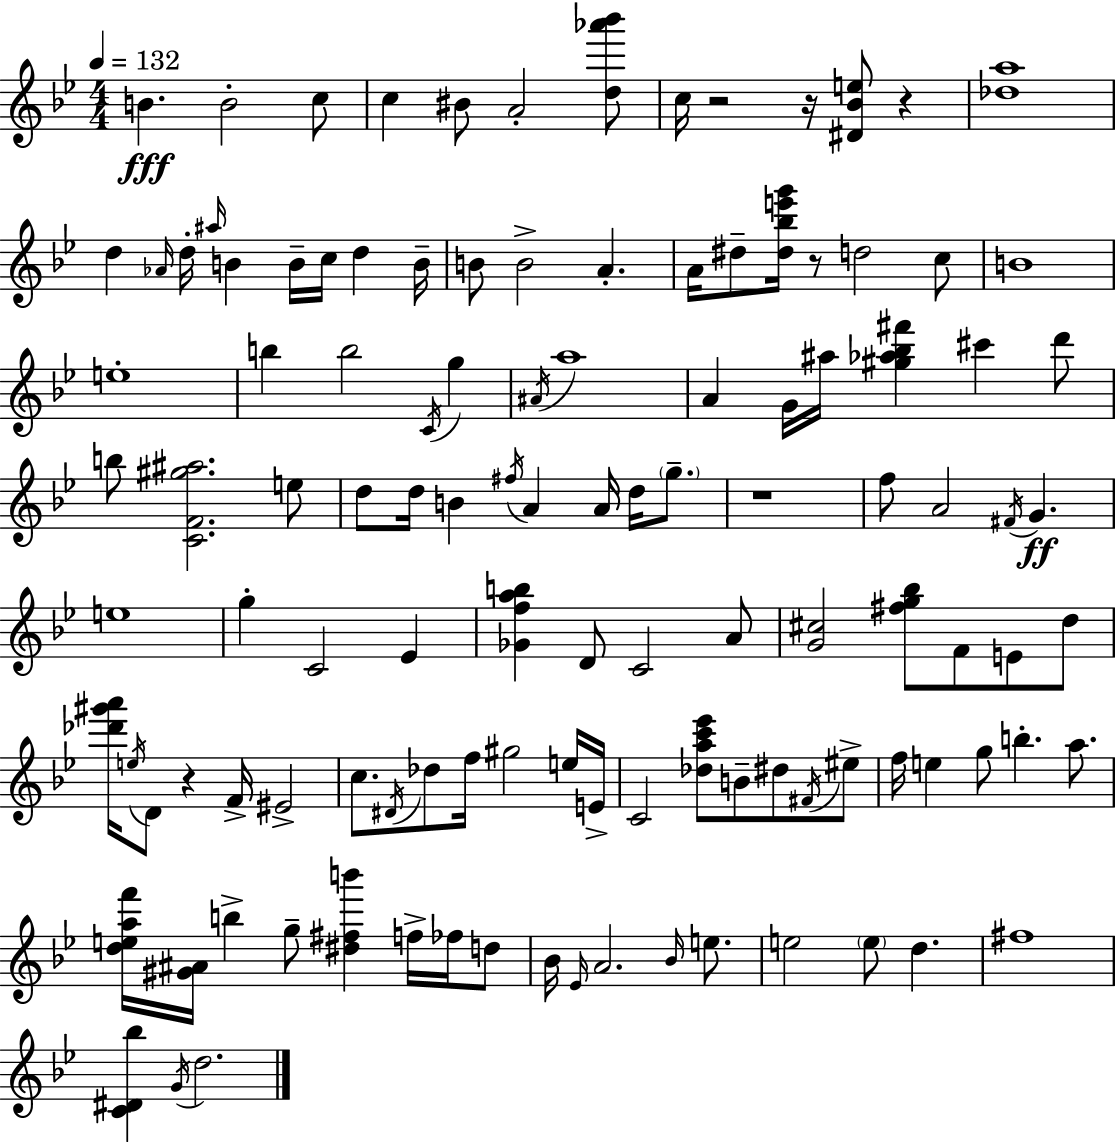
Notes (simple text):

B4/q. B4/h C5/e C5/q B#4/e A4/h [D5,Ab6,Bb6]/e C5/s R/h R/s [D#4,Bb4,E5]/e R/q [Db5,A5]/w D5/q {Ab4/s} D5/s {A#5/s} B4/q B4/s C5/s D5/q B4/s B4/e B4/h A4/q. A4/s D#5/e [D#5,Bb5,E6,G6]/s R/e D5/h C5/e B4/w E5/w B5/q B5/h {C4/s} G5/q {A#4/s} A5/w A4/q G4/s A#5/s [G#5,Ab5,Bb5,F#6]/q C#6/q D6/e B5/e [C4,F4,G#5,A#5]/h. E5/e D5/e D5/s B4/q {F#5/s} A4/q A4/s D5/s G5/e. R/w F5/e A4/h {F#4/s} G4/q. E5/w G5/q C4/h Eb4/q [Gb4,F5,A5,B5]/q D4/e C4/h A4/e [G4,C#5]/h [F#5,G5,Bb5]/e F4/e E4/e D5/e [Db6,G#6,A6]/s {E5/s} D4/e R/q F4/s E#4/h C5/e. {D#4/s} Db5/e F5/s G#5/h E5/s E4/s C4/h [Db5,A5,C6,Eb6]/e B4/e D#5/e {F#4/s} E#5/e F5/s E5/q G5/e B5/q. A5/e. [D5,E5,A5,F6]/s [G#4,A#4]/s B5/q G5/e [D#5,F#5,B6]/q F5/s Fb5/s D5/e Bb4/s {Eb4/s} A4/h. {Bb4/s} E5/e. E5/h E5/e D5/q. F#5/w [C4,D#4,Bb5]/q {G4/s} D5/h.